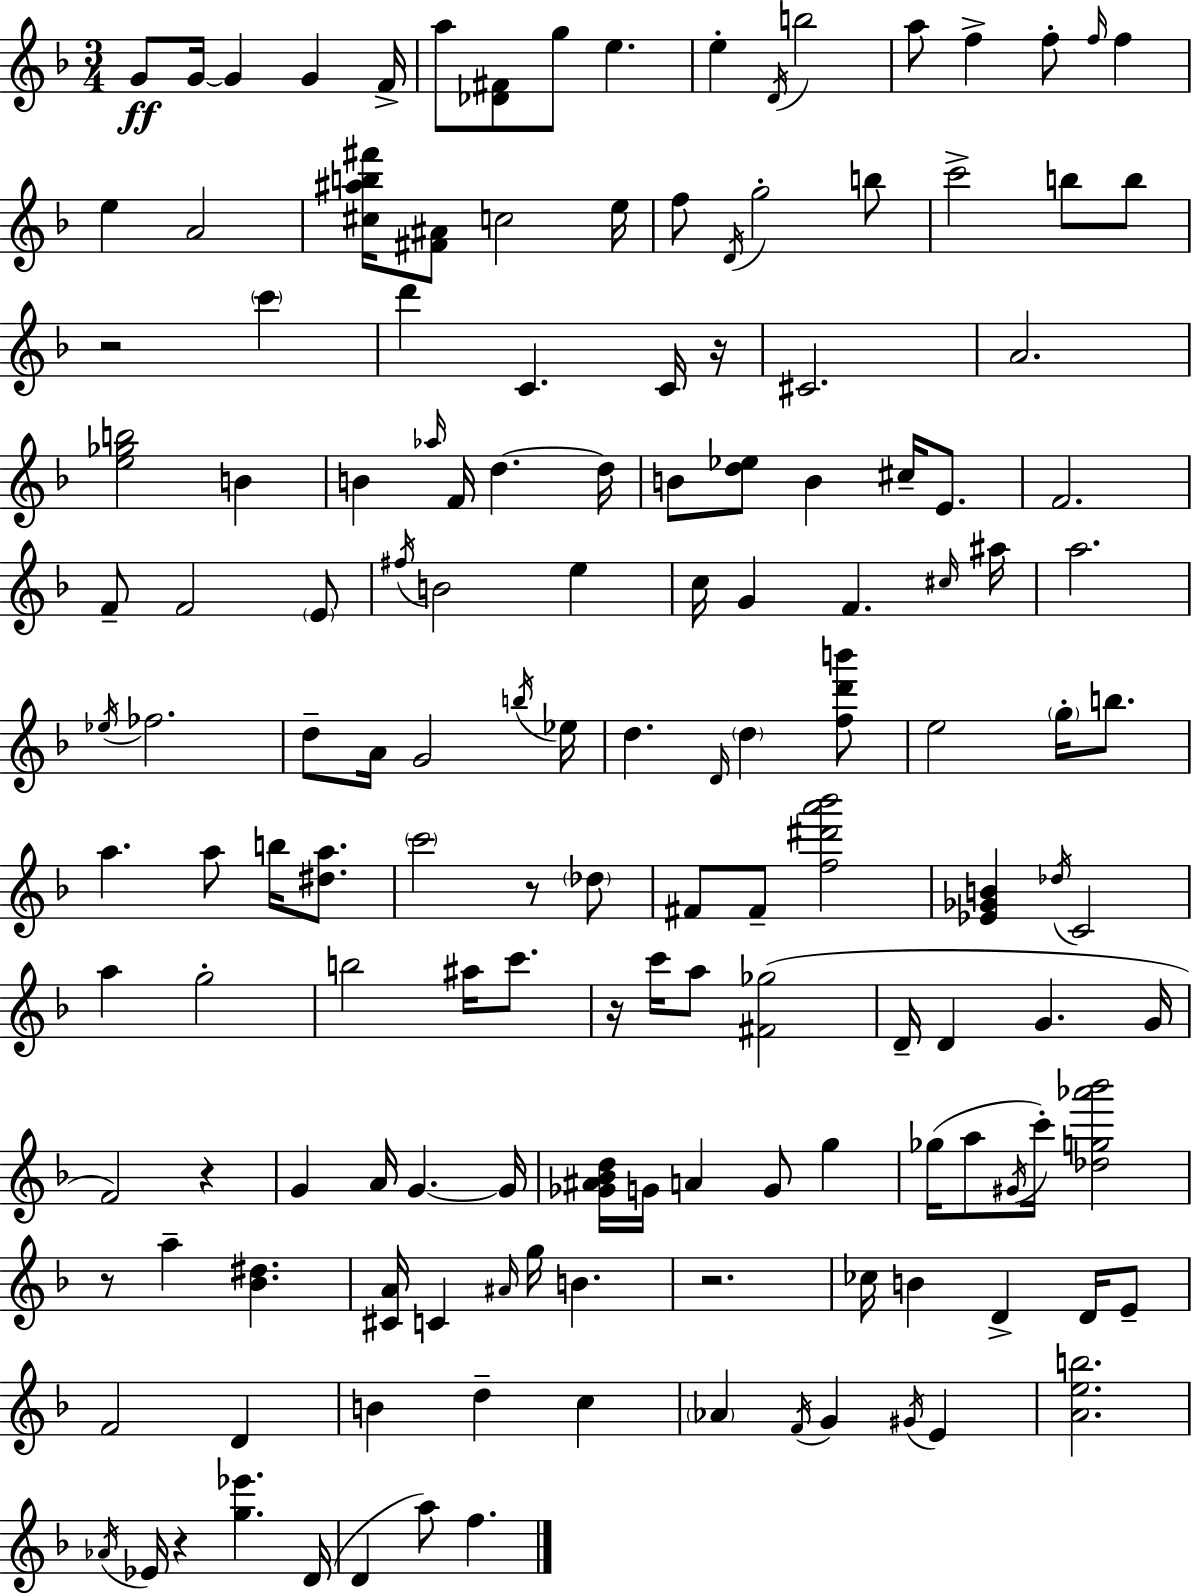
{
  \clef treble
  \numericTimeSignature
  \time 3/4
  \key f \major
  g'8\ff g'16~ g'4 g'4 f'16-> | a''8 <des' fis'>8 g''8 e''4. | e''4-. \acciaccatura { d'16 } b''2 | a''8 f''4-> f''8-. \grace { f''16 } f''4 | \break e''4 a'2 | <cis'' ais'' b'' fis'''>16 <fis' ais'>8 c''2 e''16 | f''8 \acciaccatura { d'16 } g''2-. b''8 | c'''2-> b''8 b''8 | \break r2 \parenthesize c'''4 | d'''4 c'4. c'16 r16 | cis'2. | a'2. | \break <e'' ges'' b''>2 b'4 | b'4 \grace { aes''16 } f'16 d''4.~ d''16 | b'8 <d'' ees''>8 b'4 cis''16-- e'8. | f'2. | \break f'8-- f'2 \parenthesize e'8 | \acciaccatura { fis''16 } b'2 e''4 | c''16 g'4 f'4. \grace { cis''16 } ais''16 | a''2. | \break \acciaccatura { ees''16 } fes''2. | d''8-- a'16 g'2 \acciaccatura { b''16 } ees''16 | d''4. \grace { d'16 } \parenthesize d''4 <f'' d''' b'''>8 | e''2 \parenthesize g''16-. b''8. | \break a''4. a''8 b''16 <dis'' a''>8. | \parenthesize c'''2 r8 \parenthesize des''8 | fis'8 fis'8-- <f'' dis''' a''' bes'''>2 | <ees' ges' b'>4 \acciaccatura { des''16 } c'2 | \break a''4 g''2-. | b''2 ais''16 c'''8. | r16 c'''16 a''8 <fis' ges''>2( | d'16-- d'4 g'4. g'16 | \break f'2) r4 | g'4 a'16 g'4.~ g'16 | <ges' ais' bes' d''>16 g'16 a'4 g'8 g''4 | ges''16( a''8 \acciaccatura { gis'16 }) c'''16-. <des'' g'' aes''' bes'''>2 | \break r8 a''4-- <bes' dis''>4. | <cis' a'>16 c'4 \grace { ais'16 } g''16 b'4. | r2. | ces''16 b'4 d'4-> d'16 e'8-- | \break f'2 d'4 | b'4 d''4-- c''4 | \parenthesize aes'4 \acciaccatura { f'16 } g'4 \acciaccatura { gis'16 } e'4 | <a' e'' b''>2. | \break \acciaccatura { aes'16 } ees'16 r4 <g'' ees'''>4. d'16( | d'4 a''8) f''4. | \bar "|."
}